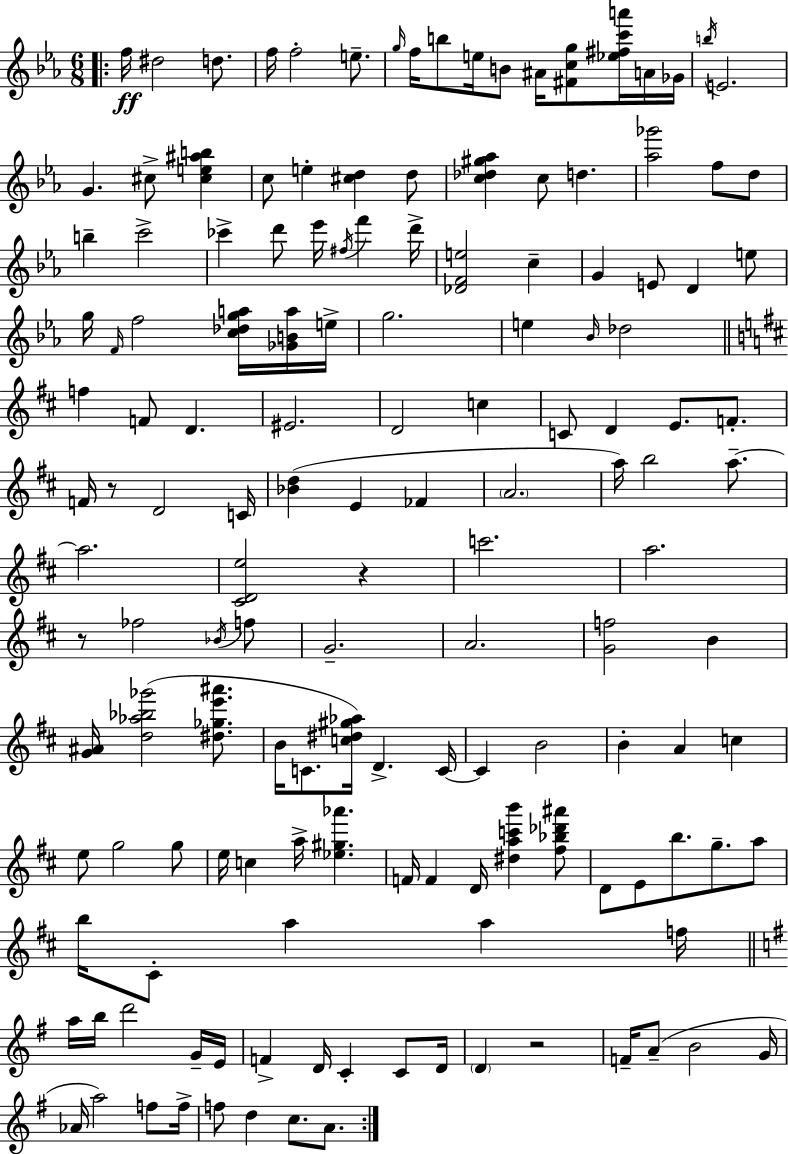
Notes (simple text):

F5/s D#5/h D5/e. F5/s F5/h E5/e. {G5/s} F5/s B5/e E5/s B4/e A#4/s [F#4,C5,G5]/e [Eb5,F#5,C6,A6]/s A4/s Gb4/s {B5/s} E4/h. G4/q. C#5/e [C#5,E5,A#5,B5]/q C5/e E5/q [C#5,D5]/q D5/e [C5,Db5,G#5,Ab5]/q C5/e D5/q. [Ab5,Gb6]/h F5/e D5/e B5/q C6/h Cb6/q D6/e Eb6/s {F#5/s} F6/q D6/s [Db4,F4,E5]/h C5/q G4/q E4/e D4/q E5/e G5/s {F4/s} F5/h [C5,Db5,G5,A5]/s [Gb4,B4,A5]/s E5/s G5/h. E5/q {Bb4/s} Db5/h F5/q F4/e D4/q. E#4/h. D4/h C5/q C4/e D4/q E4/e. F4/e. F4/s R/e D4/h C4/s [Bb4,D5]/q E4/q Fb4/q A4/h. A5/s B5/h A5/e. A5/h. [C#4,D4,E5]/h R/q C6/h. A5/h. R/e Fb5/h {Bb4/s} F5/e G4/h. A4/h. [G4,F5]/h B4/q [G4,A#4]/s [D5,Ab5,Bb5,Gb6]/h [D#5,Gb5,E6,A#6]/e. B4/s C4/e. [C5,D#5,G#5,Ab5]/s D4/q. C4/s C4/q B4/h B4/q A4/q C5/q E5/e G5/h G5/e E5/s C5/q A5/s [Eb5,G#5,Ab6]/q. F4/s F4/q D4/s [D#5,A5,C6,B6]/q [F#5,Bb5,Db6,A#6]/e D4/e E4/e B5/e. G5/e. A5/e B5/s C#4/e A5/q A5/q F5/s A5/s B5/s D6/h G4/s E4/s F4/q D4/s C4/q C4/e D4/s D4/q R/h F4/s A4/e B4/h G4/s Ab4/s A5/h F5/e F5/s F5/e D5/q C5/e. A4/e.